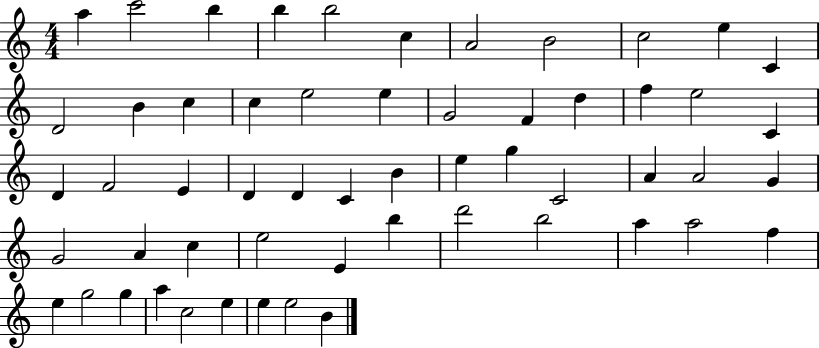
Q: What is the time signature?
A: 4/4